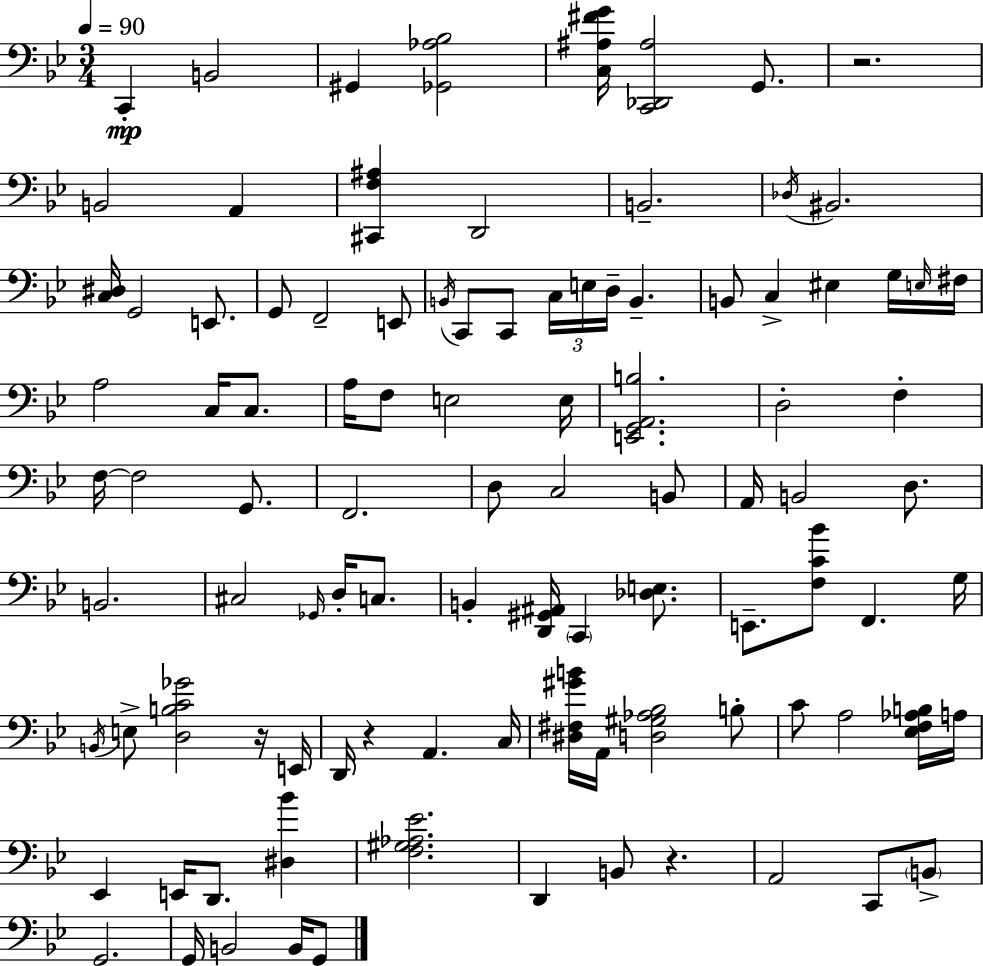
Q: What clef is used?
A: bass